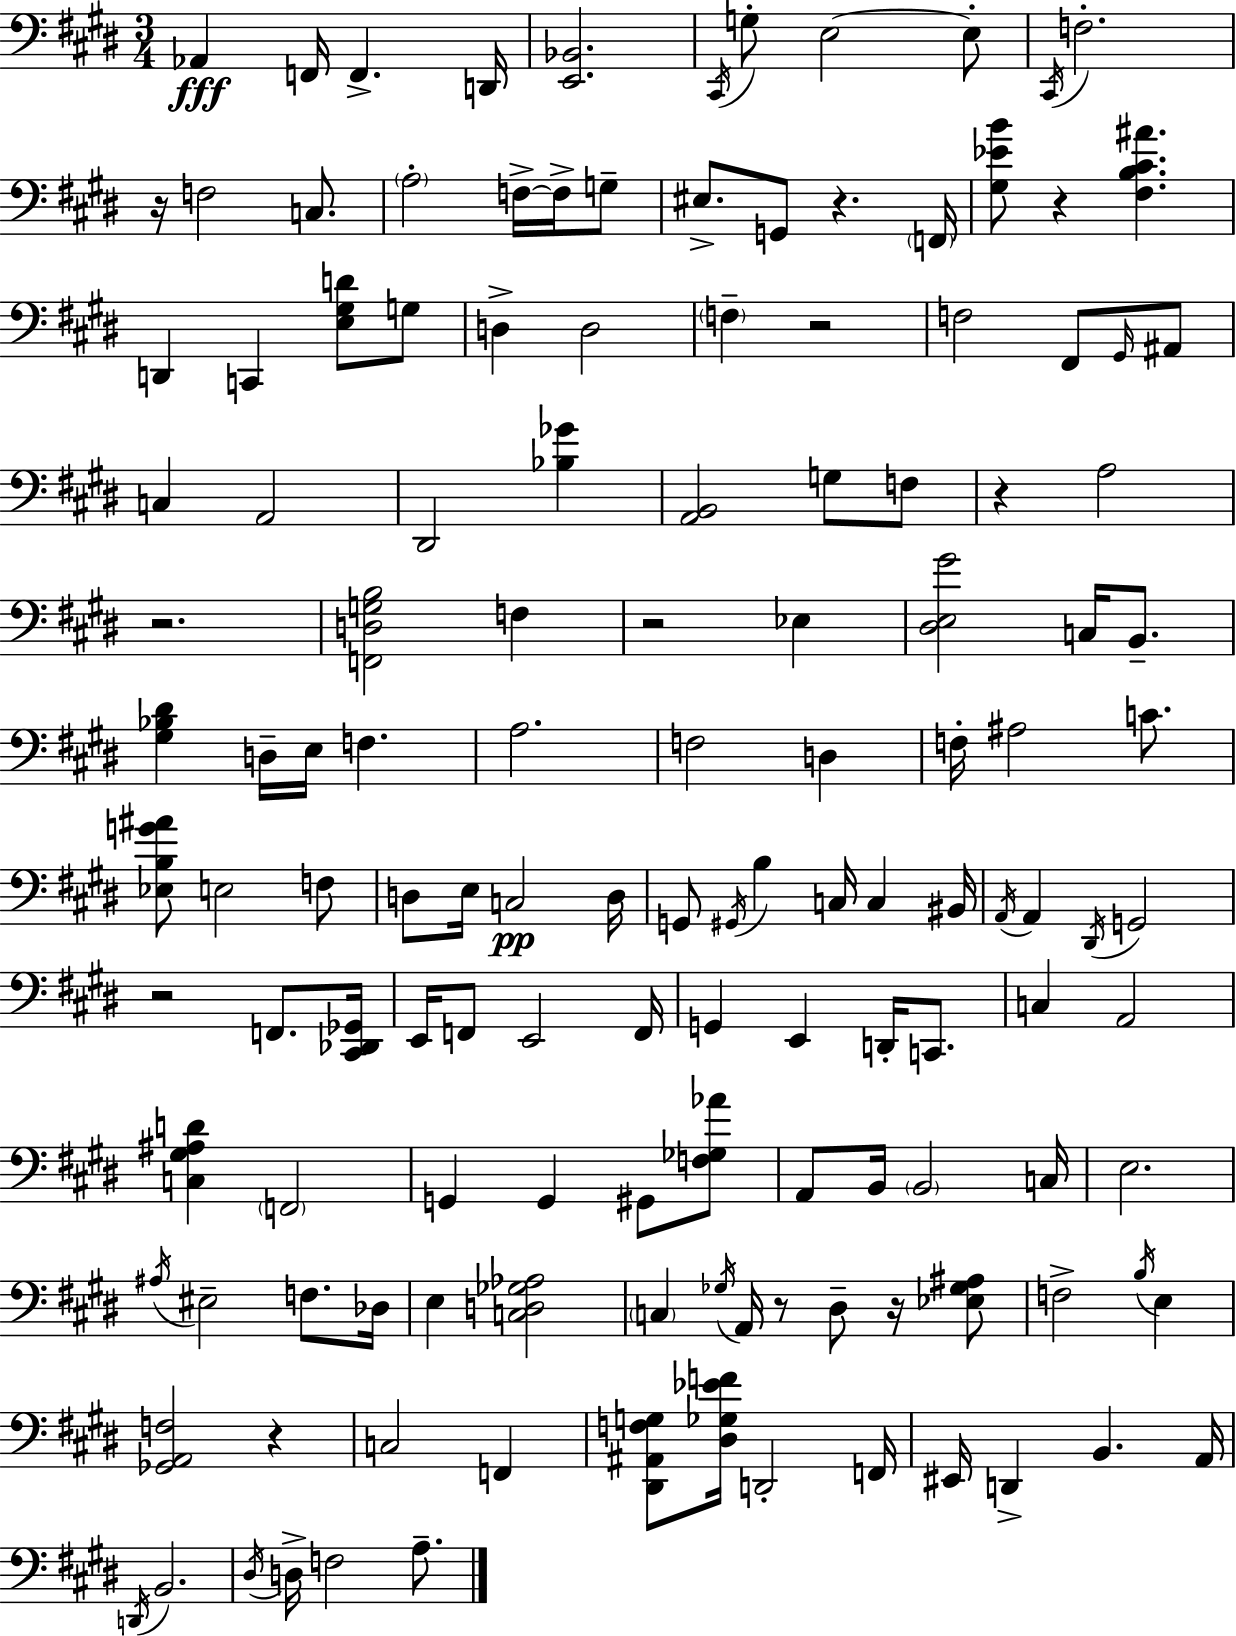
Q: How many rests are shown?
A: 11